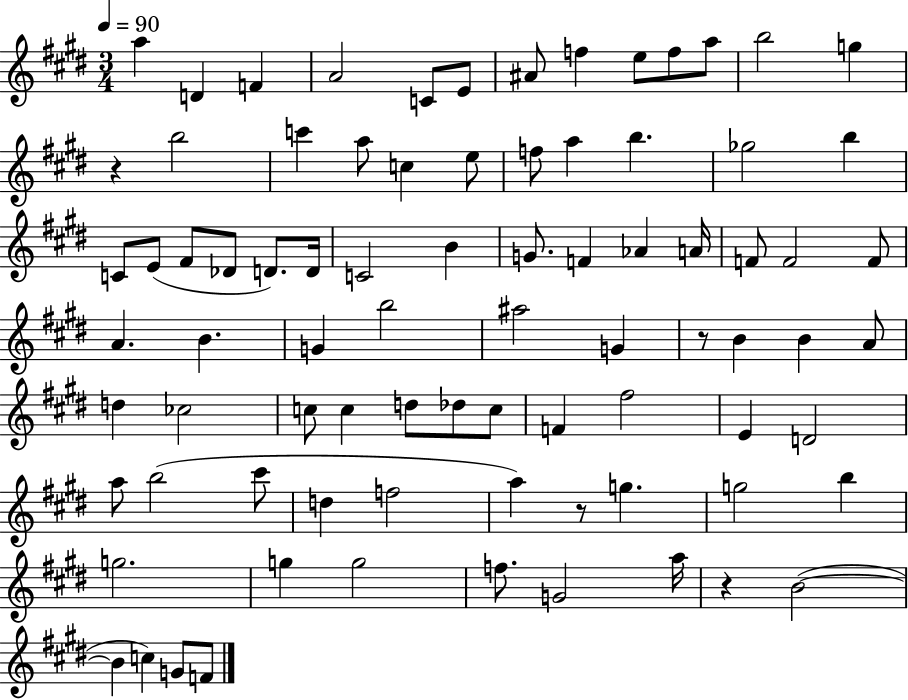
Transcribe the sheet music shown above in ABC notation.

X:1
T:
M:3/4
L:1/8
Q:1/4=90
K:E
a2 =D2 =F2 | A4 =C E | ^A =f2 e =f =a | b4 =g2 |
z2 b4 | =c'2 a =c2 e | =f a2 b3 | _g4 b2 |
=C (E F _D =D3/2) =D/2 | =C4 B2 | =G3/2 =F2 _A2 =A/2 | =F =F4 =F |
A3 B3 | =G2 b4 | ^a4 =G2 | z B2 B2 A |
=d2 _c4 | =c =c2 =d _d =c | =F2 ^f4 | E2 =D4 |
a (b4 c' | =d2 =f4 | a2) z =g3 | =g4 b2 |
=g6 | =g2 =g4 | =f3/2 =G4 a/2 | z2 (B4- |
B2 =c2) =G =F |]